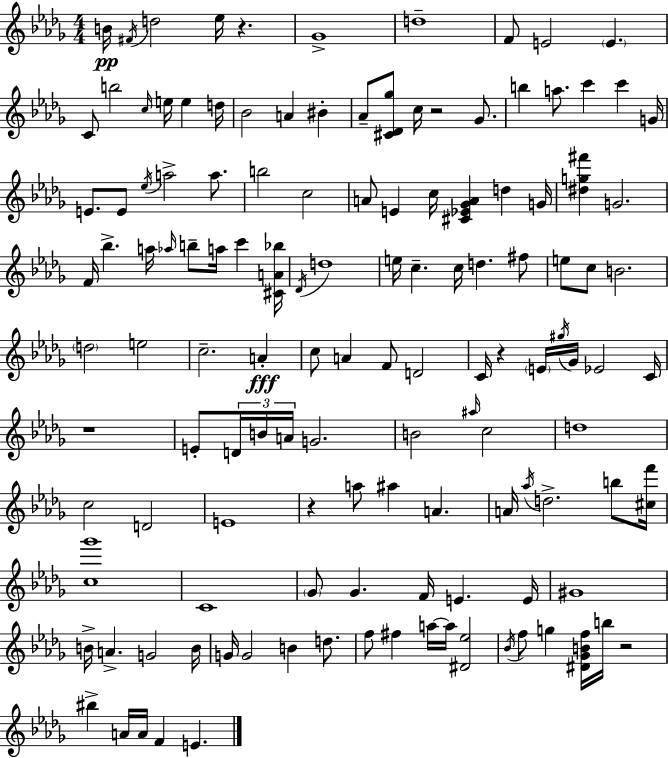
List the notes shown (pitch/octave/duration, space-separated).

B4/s {F#4/s} D5/h Eb5/s R/q. Gb4/w D5/w F4/e E4/h E4/q. C4/e B5/h {C5/s} E5/s E5/q D5/s Bb4/h A4/q B#4/q Ab4/e [C#4,Db4,Gb5]/e C5/s R/h Gb4/e. B5/q A5/e. C6/q C6/q G4/s E4/e. E4/e {Eb5/s} A5/h A5/e. B5/h C5/h A4/e E4/q C5/s [C#4,Eb4,Gb4,A4]/q D5/q G4/s [D#5,G5,F#6]/q G4/h. F4/s Bb5/q. A5/s {Ab5/s} B5/e A5/s C6/q [C#4,A4,Bb5]/s {Db4/s} D5/w E5/s C5/q. C5/s D5/q. F#5/e E5/e C5/e B4/h. D5/h E5/h C5/h. A4/q C5/e A4/q F4/e D4/h C4/s R/q E4/s {G#5/s} Gb4/s Eb4/h C4/s R/w E4/e 3(D4/s B4/s A4/s) G4/h. B4/h {A#5/s} C5/h D5/w C5/h D4/h E4/w R/q A5/e A#5/q A4/q. A4/s {Ab5/s} D5/h. B5/e [C#5,F6]/s [C5,Gb6]/w C4/w Gb4/e Gb4/q. F4/s E4/q. E4/s G#4/w B4/s A4/q. G4/h B4/s G4/s G4/h B4/q D5/e. F5/e F#5/q A5/s A5/s [D#4,Eb5]/h {Bb4/s} F5/e G5/q [D#4,Gb4,B4,F5]/s B5/s R/h B#5/q A4/s A4/s F4/q E4/q.